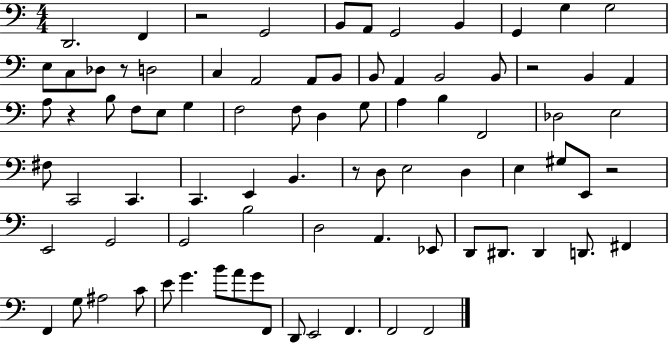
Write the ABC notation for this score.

X:1
T:
M:4/4
L:1/8
K:C clef=bass
D,,6 F,,2 | z4 G,,4 | B,, A,, G,,4 B,,2 | G,,2 G,2 G,4 |
E, C, _D, z =D,4 | C,2 A,,4 A,, B,, | B,, A,,2 B,,4 B,, | z4 B,,2 A,,2 |
A, z2 B, F, E, G,2 | F,4 F, D,2 G, | A,2 B,2 F,,4 | _D,4 E,4 |
^F, C,,4 C,,3 | C,,3 E,,2 B,,3 | z D, E,4 D,2 | E,2 ^G, E,, z4 |
E,,4 G,,4 | G,,4 B,4 | D,4 A,,3 _E,, | D,, ^D,,3/2 ^D,,2 =D,,3/2 ^F,,2 |
F,,2 G, ^A,4 C | E G3 B A G F,, | D,, E,,4 F,,3 | F,,4 F,,4 |]